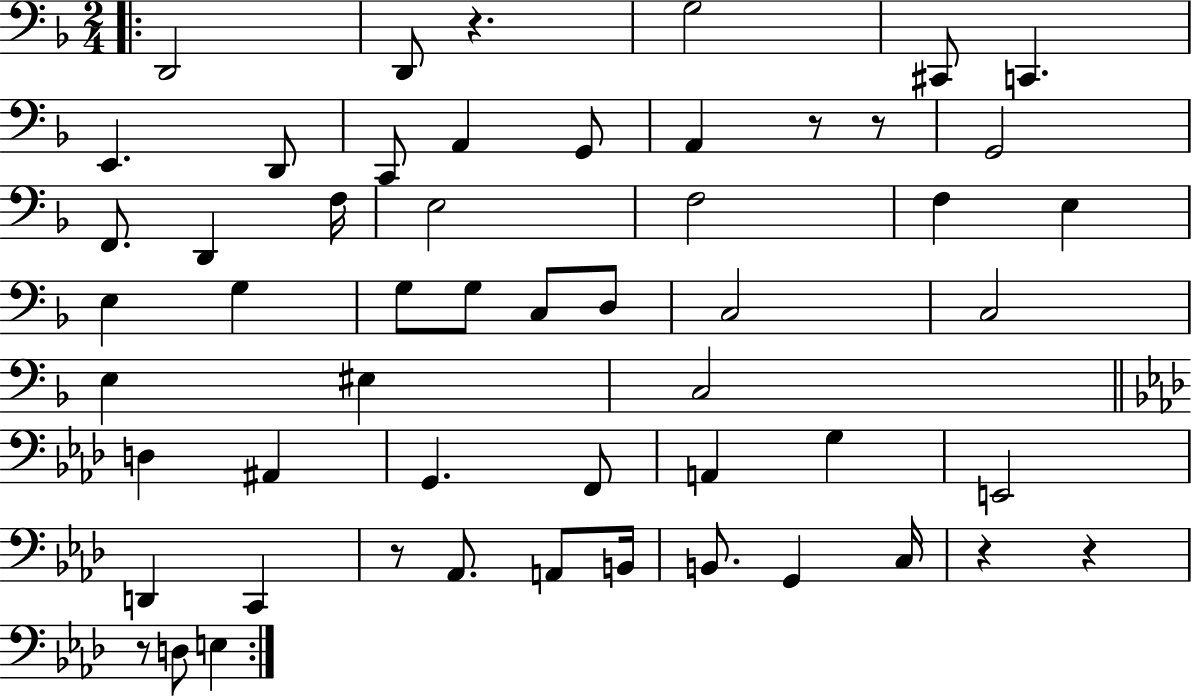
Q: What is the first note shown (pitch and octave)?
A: D2